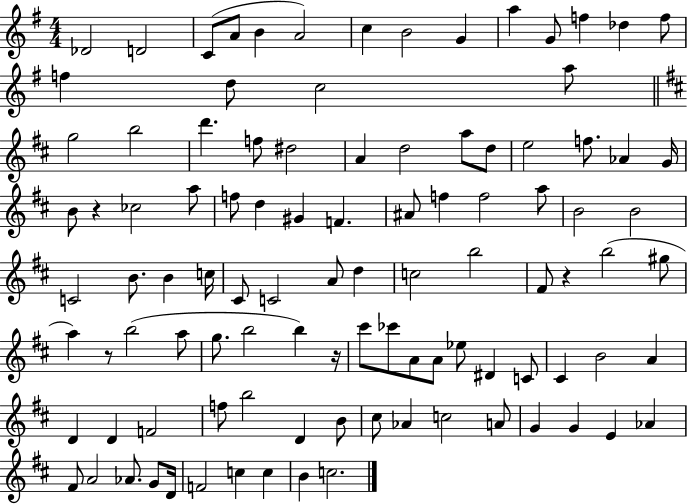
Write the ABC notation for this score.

X:1
T:
M:4/4
L:1/8
K:G
_D4 =D4 | (C A B2 A4) | c2 B4 G2 | a2 G =f2 _d2 =f |
=f2 d c4 a ||
K:D
g4 b4 | d'3 =f ^d4 | A2 d4 a d | e4 =f3/2 _A2 G/2 |
B z2 _c4 a | =f d2 ^G2 =F3 | ^A =f2 =f4 =a | B4 B4 |
=C4 B3/2 B2 =c/2 | C =C4 A d2 | =c4 b4 | F z2 (b4 ^g |
a2) z (b4 a | g3/2 b4 b2) z/2 | c' _c' A A _e ^D2 =C | C2 B4 A2 |
D2 D2 =F4 | =f b4 D2 B | c _A2 =c4 =A | G2 G2 E2 _A2 |
F A4 _A3/2 G D/2 | =F4 =c2 =c2 | B2 =c6 |]